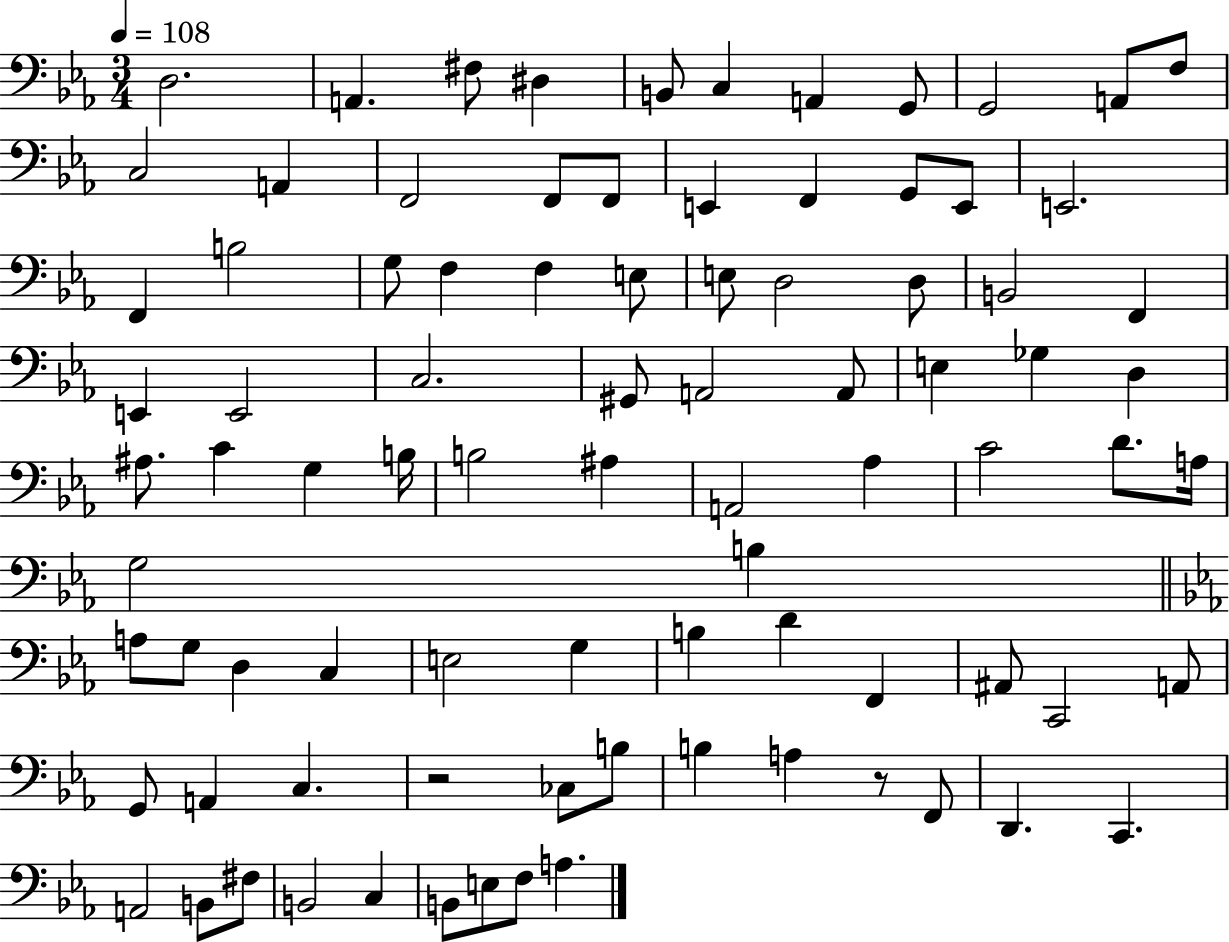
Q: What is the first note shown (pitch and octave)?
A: D3